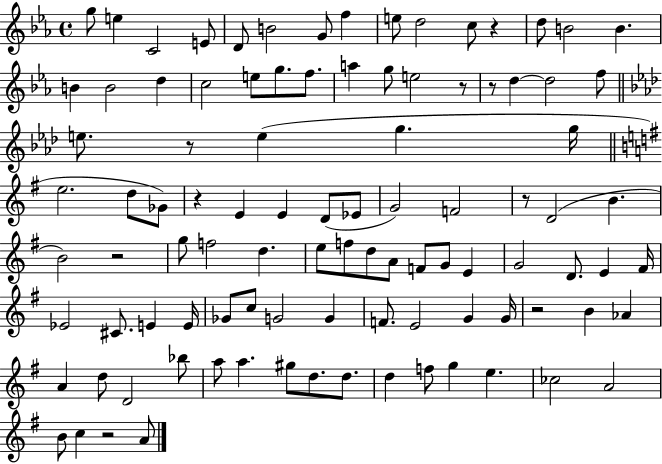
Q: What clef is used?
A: treble